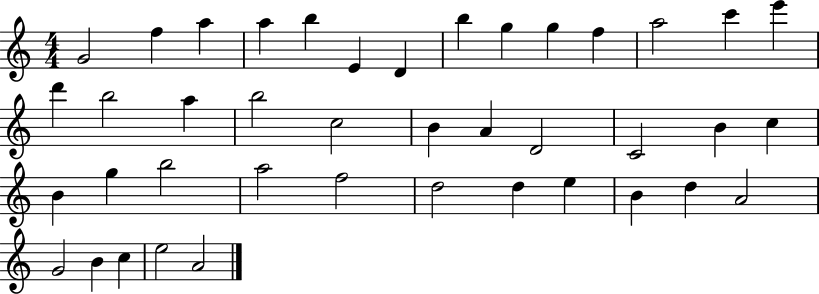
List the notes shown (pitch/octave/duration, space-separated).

G4/h F5/q A5/q A5/q B5/q E4/q D4/q B5/q G5/q G5/q F5/q A5/h C6/q E6/q D6/q B5/h A5/q B5/h C5/h B4/q A4/q D4/h C4/h B4/q C5/q B4/q G5/q B5/h A5/h F5/h D5/h D5/q E5/q B4/q D5/q A4/h G4/h B4/q C5/q E5/h A4/h